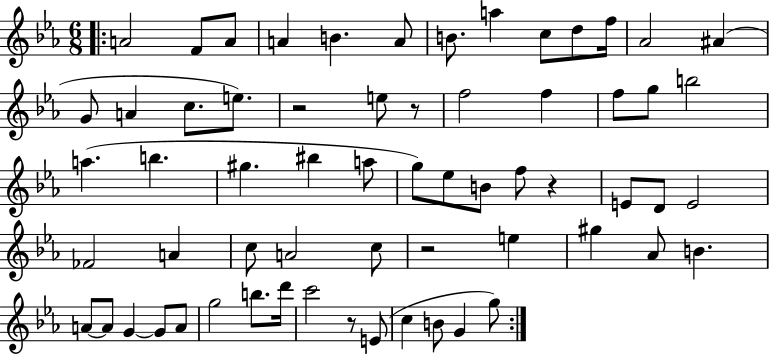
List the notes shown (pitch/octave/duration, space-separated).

A4/h F4/e A4/e A4/q B4/q. A4/e B4/e. A5/q C5/e D5/e F5/s Ab4/h A#4/q G4/e A4/q C5/e. E5/e. R/h E5/e R/e F5/h F5/q F5/e G5/e B5/h A5/q. B5/q. G#5/q. B#5/q A5/e G5/e Eb5/e B4/e F5/e R/q E4/e D4/e E4/h Fb4/h A4/q C5/e A4/h C5/e R/h E5/q G#5/q Ab4/e B4/q. A4/e A4/e G4/q G4/e A4/e G5/h B5/e. D6/s C6/h R/e E4/e C5/q B4/e G4/q G5/e